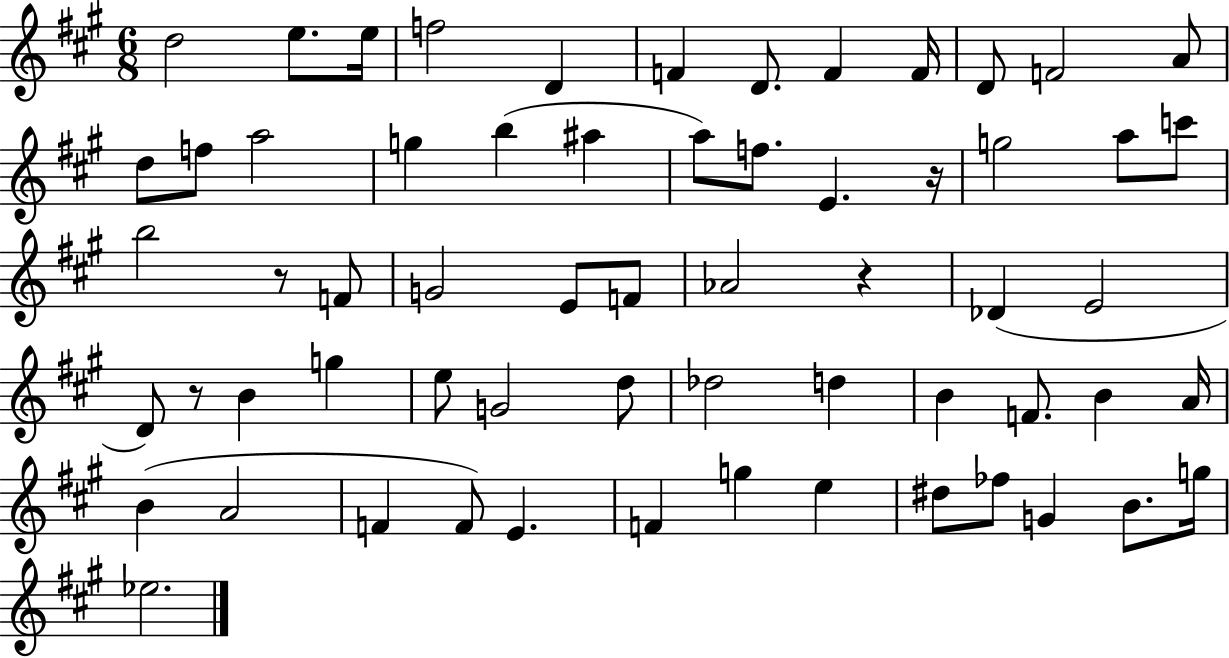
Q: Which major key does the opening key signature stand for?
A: A major